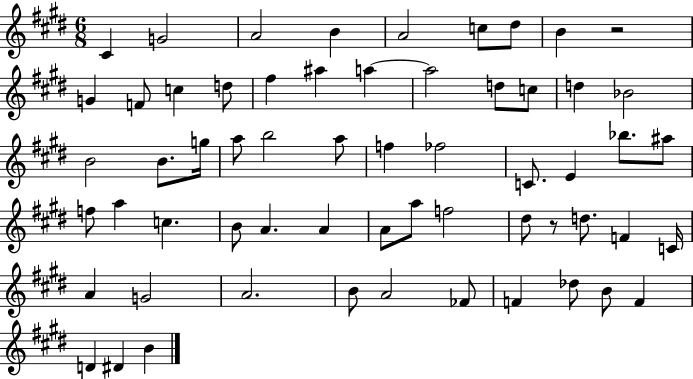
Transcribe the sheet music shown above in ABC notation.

X:1
T:
M:6/8
L:1/8
K:E
C2 =G4 | A4 B2 | A4 =c d | B2 z4 |
=G2 =F =c2 =d | f2 ^a2 =a2- | a4 =d =c | =d2 _B4 |
B4 B3/2 =g/2 | a b4 a | =f2 _f4 | =C3/2 E2 _b3/2 ^a |
=f a2 =c3 | B A3 A2 | A a =f4 | d z =d3/2 =F2 =C/2 |
A2 =G4 | A6 | B A4 _F | =F2 _d B =F2 |
=D2 ^D2 B2 |]